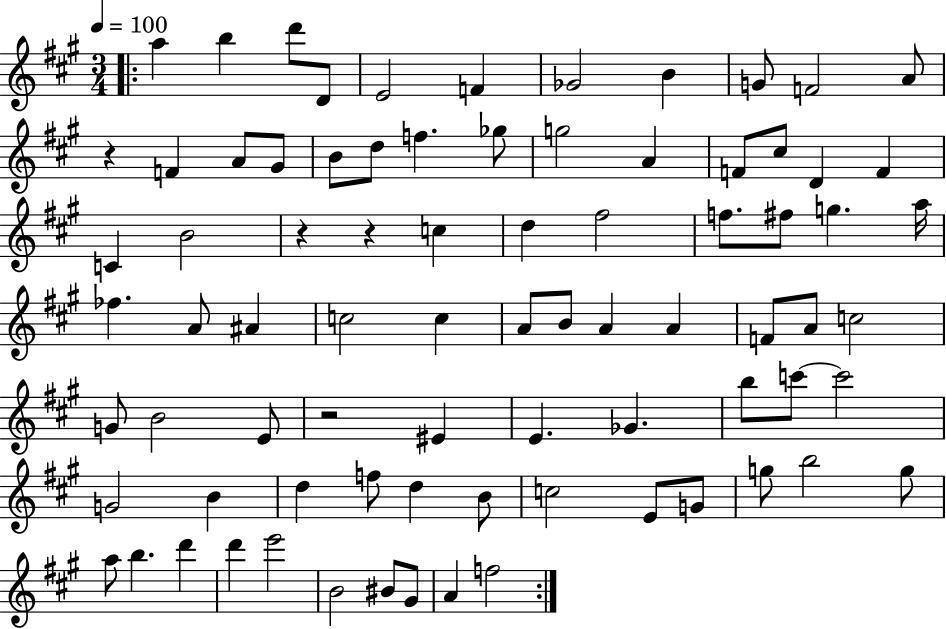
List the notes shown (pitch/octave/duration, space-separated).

A5/q B5/q D6/e D4/e E4/h F4/q Gb4/h B4/q G4/e F4/h A4/e R/q F4/q A4/e G#4/e B4/e D5/e F5/q. Gb5/e G5/h A4/q F4/e C#5/e D4/q F4/q C4/q B4/h R/q R/q C5/q D5/q F#5/h F5/e. F#5/e G5/q. A5/s Fb5/q. A4/e A#4/q C5/h C5/q A4/e B4/e A4/q A4/q F4/e A4/e C5/h G4/e B4/h E4/e R/h E#4/q E4/q. Gb4/q. B5/e C6/e C6/h G4/h B4/q D5/q F5/e D5/q B4/e C5/h E4/e G4/e G5/e B5/h G5/e A5/e B5/q. D6/q D6/q E6/h B4/h B#4/e G#4/e A4/q F5/h